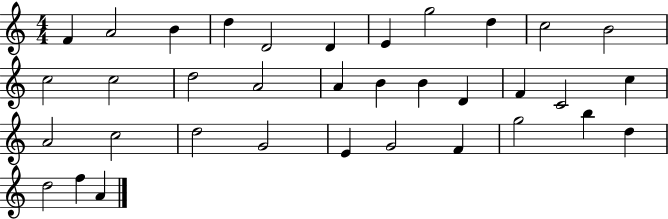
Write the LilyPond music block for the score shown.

{
  \clef treble
  \numericTimeSignature
  \time 4/4
  \key c \major
  f'4 a'2 b'4 | d''4 d'2 d'4 | e'4 g''2 d''4 | c''2 b'2 | \break c''2 c''2 | d''2 a'2 | a'4 b'4 b'4 d'4 | f'4 c'2 c''4 | \break a'2 c''2 | d''2 g'2 | e'4 g'2 f'4 | g''2 b''4 d''4 | \break d''2 f''4 a'4 | \bar "|."
}